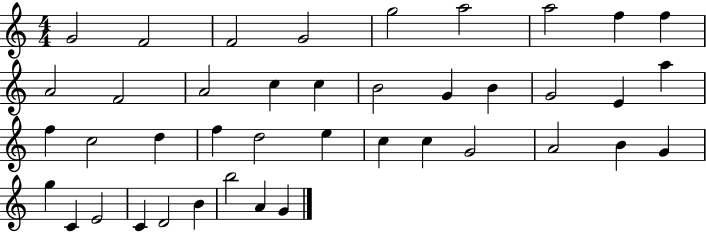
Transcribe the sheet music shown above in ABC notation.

X:1
T:
M:4/4
L:1/8
K:C
G4 F4 | F4 G4 | g4 a4 | a4 f2 f2 |
A4 F4 | A4 c2 c2 | B4 G2 B2 | G4 E2 a2 |
f2 c4 d2 | f2 d4 e2 | c2 c2 G4 | A4 B2 G2 |
g2 C2 E4 | C2 D4 B2 | b4 A2 G2 |]